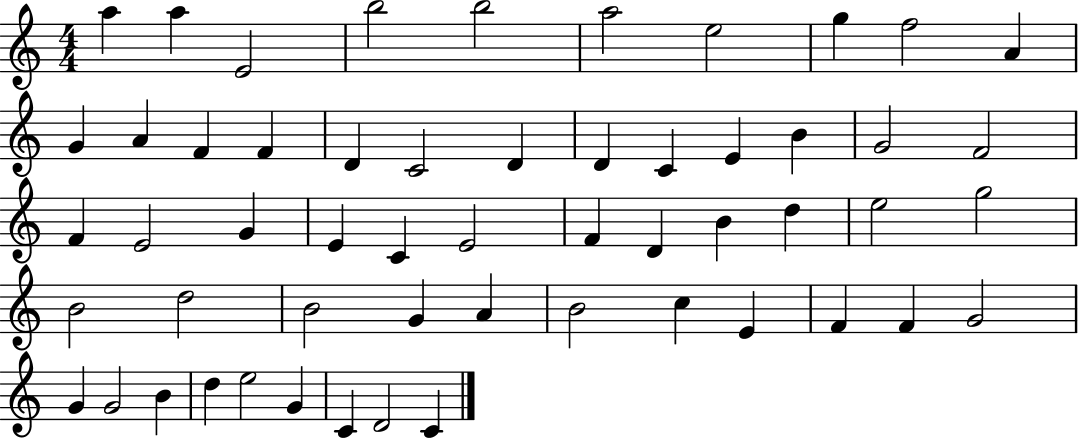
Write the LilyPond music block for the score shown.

{
  \clef treble
  \numericTimeSignature
  \time 4/4
  \key c \major
  a''4 a''4 e'2 | b''2 b''2 | a''2 e''2 | g''4 f''2 a'4 | \break g'4 a'4 f'4 f'4 | d'4 c'2 d'4 | d'4 c'4 e'4 b'4 | g'2 f'2 | \break f'4 e'2 g'4 | e'4 c'4 e'2 | f'4 d'4 b'4 d''4 | e''2 g''2 | \break b'2 d''2 | b'2 g'4 a'4 | b'2 c''4 e'4 | f'4 f'4 g'2 | \break g'4 g'2 b'4 | d''4 e''2 g'4 | c'4 d'2 c'4 | \bar "|."
}